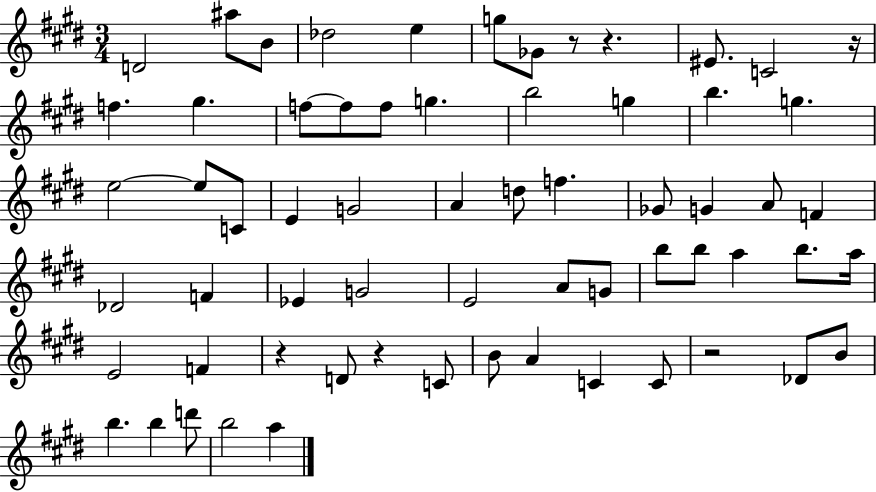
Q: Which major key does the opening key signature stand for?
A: E major